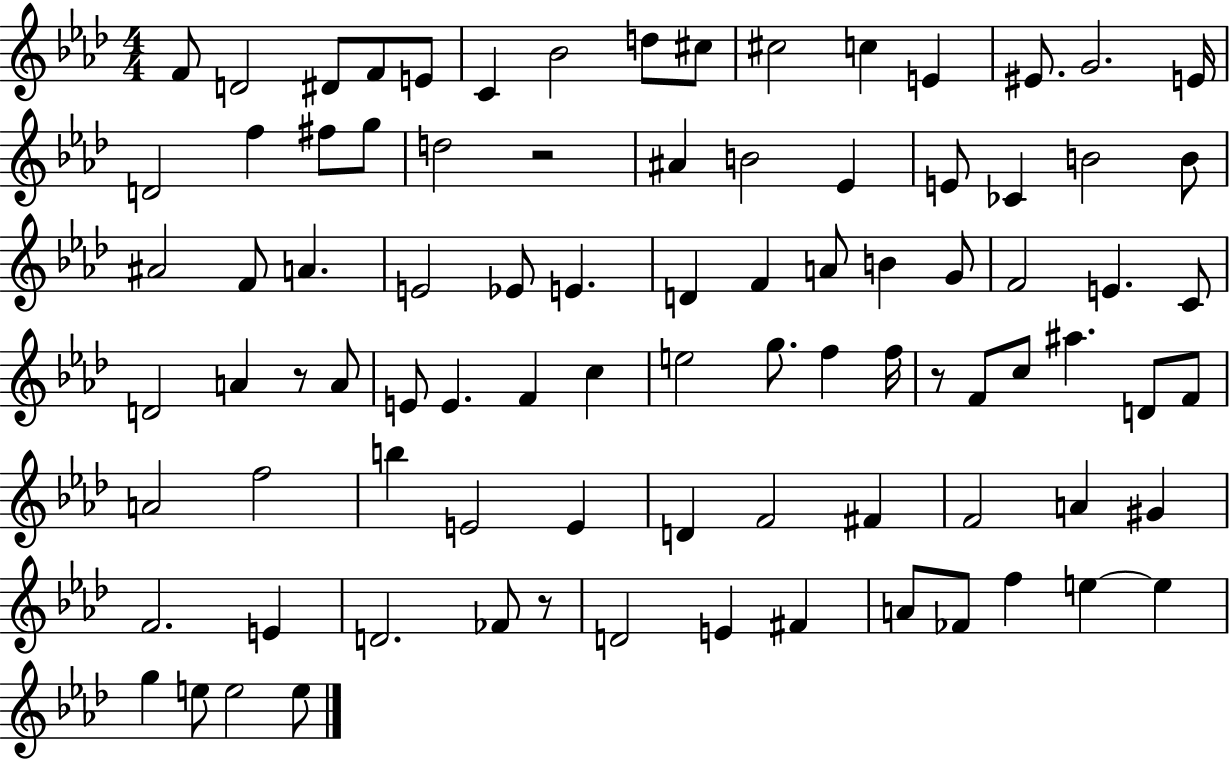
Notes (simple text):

F4/e D4/h D#4/e F4/e E4/e C4/q Bb4/h D5/e C#5/e C#5/h C5/q E4/q E#4/e. G4/h. E4/s D4/h F5/q F#5/e G5/e D5/h R/h A#4/q B4/h Eb4/q E4/e Cb4/q B4/h B4/e A#4/h F4/e A4/q. E4/h Eb4/e E4/q. D4/q F4/q A4/e B4/q G4/e F4/h E4/q. C4/e D4/h A4/q R/e A4/e E4/e E4/q. F4/q C5/q E5/h G5/e. F5/q F5/s R/e F4/e C5/e A#5/q. D4/e F4/e A4/h F5/h B5/q E4/h E4/q D4/q F4/h F#4/q F4/h A4/q G#4/q F4/h. E4/q D4/h. Fb4/e R/e D4/h E4/q F#4/q A4/e Fb4/e F5/q E5/q E5/q G5/q E5/e E5/h E5/e